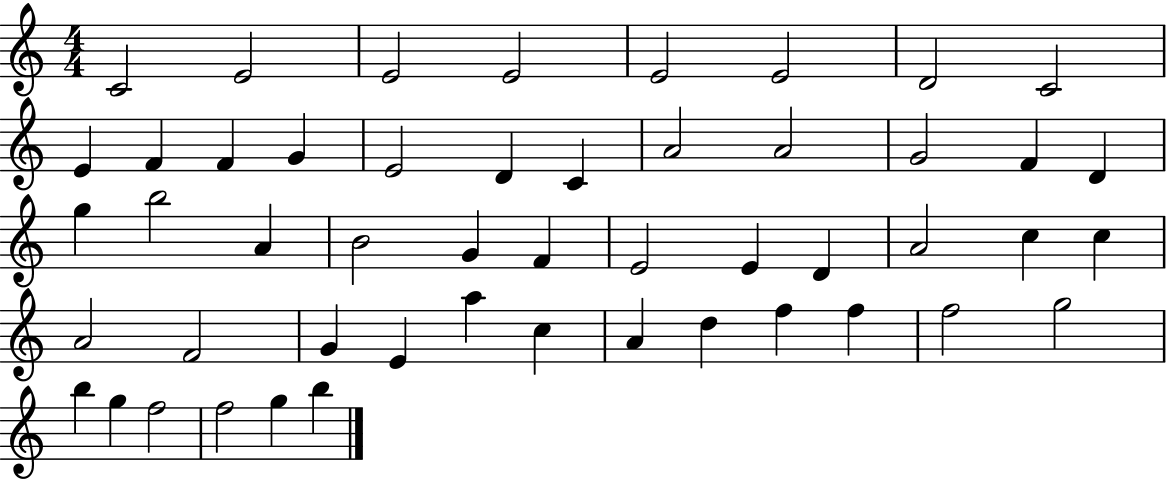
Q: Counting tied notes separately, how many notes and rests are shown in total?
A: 50